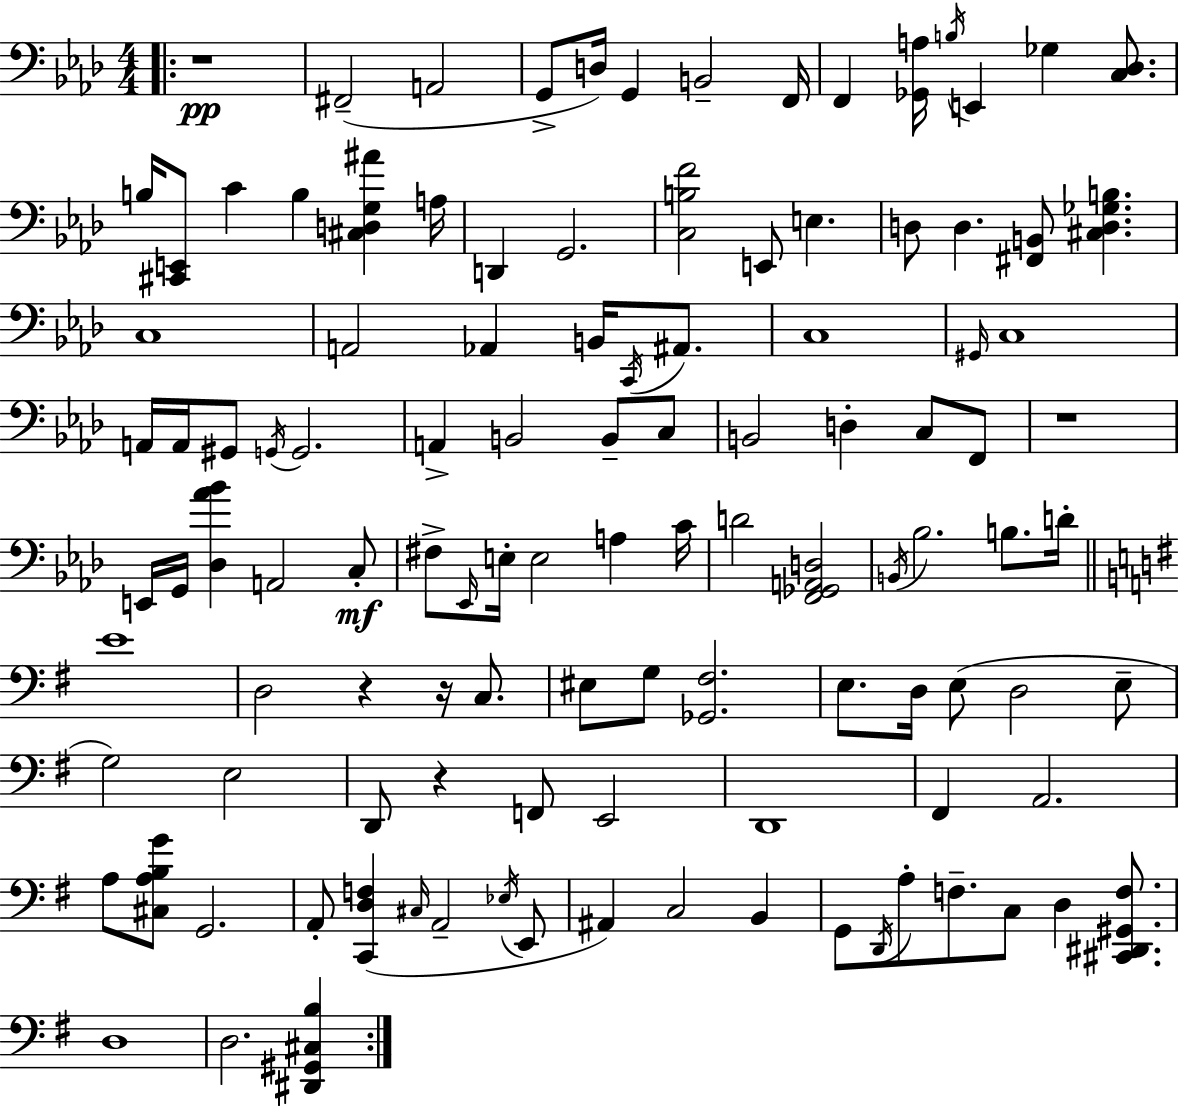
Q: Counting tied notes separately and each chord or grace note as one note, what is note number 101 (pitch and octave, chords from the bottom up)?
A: A3